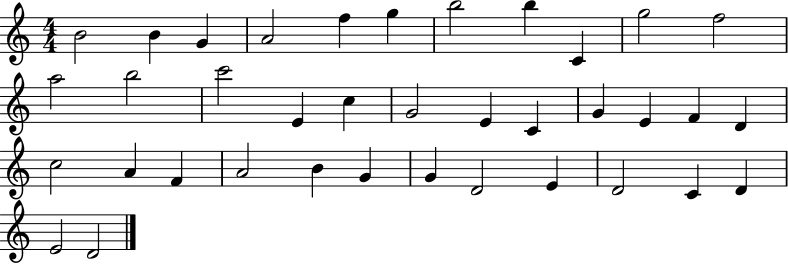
X:1
T:
M:4/4
L:1/8
K:C
B4 B2 G2 | A4 f2 g2 | b4 b2 C2 | g4 f4 |
a4 b4 | c'4 E2 c2 | G4 E2 C2 | G2 E2 F2 D2 |
c4 A2 F2 | A4 B2 G2 | G2 D4 E2 | D4 C2 D2 |
E4 D4 |]